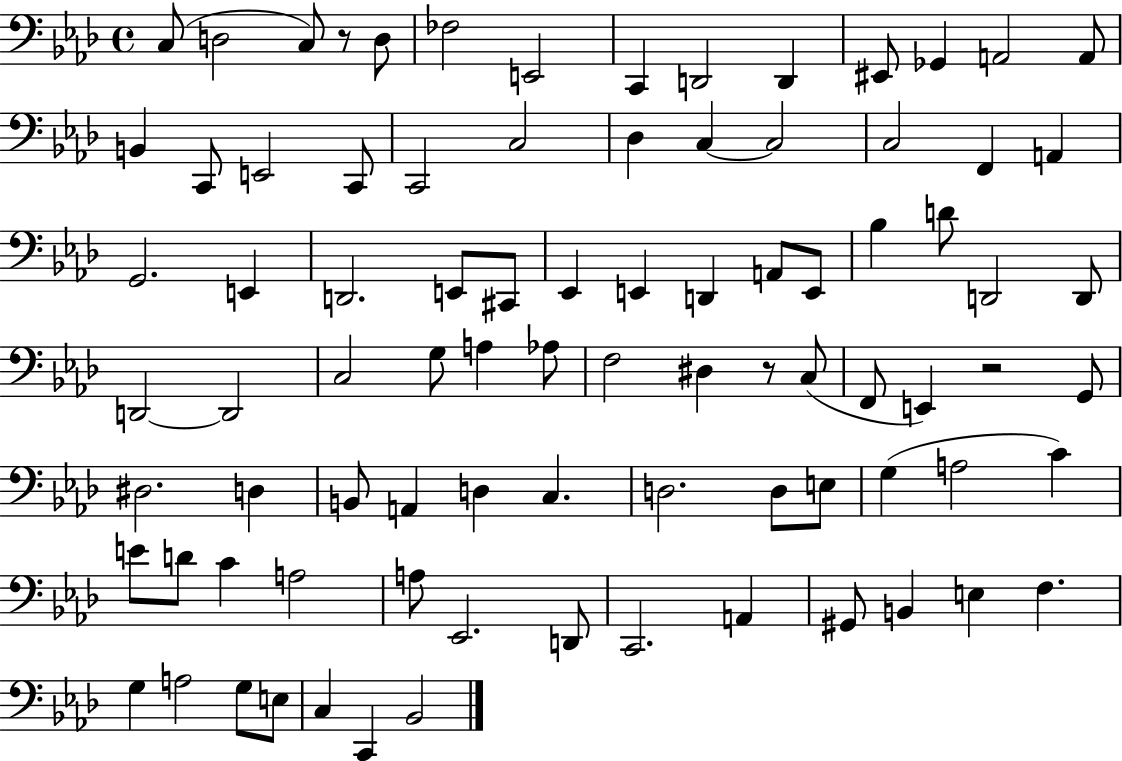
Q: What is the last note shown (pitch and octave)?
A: Bb2